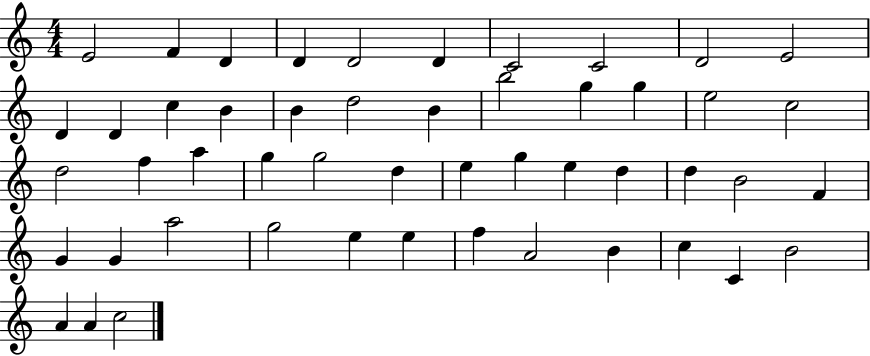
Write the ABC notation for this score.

X:1
T:
M:4/4
L:1/8
K:C
E4 F2 D2 | D2 D4 D2 | C4 C4 | D4 E4 |
D2 D2 c2 B2 | B2 d4 B2 | b4 g2 g2 | e4 c4 |
d4 f2 a2 | g2 g4 d2 | e2 g2 e2 d2 | d2 B4 F2 |
G2 G2 a4 | g4 e2 e2 | f2 A4 B2 | c2 C2 B4 |
A2 A2 c4 |]